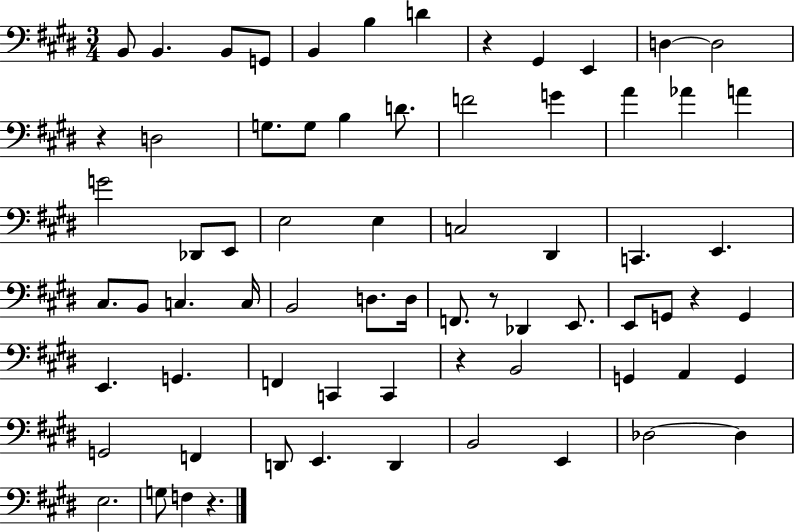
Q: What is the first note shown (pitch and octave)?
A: B2